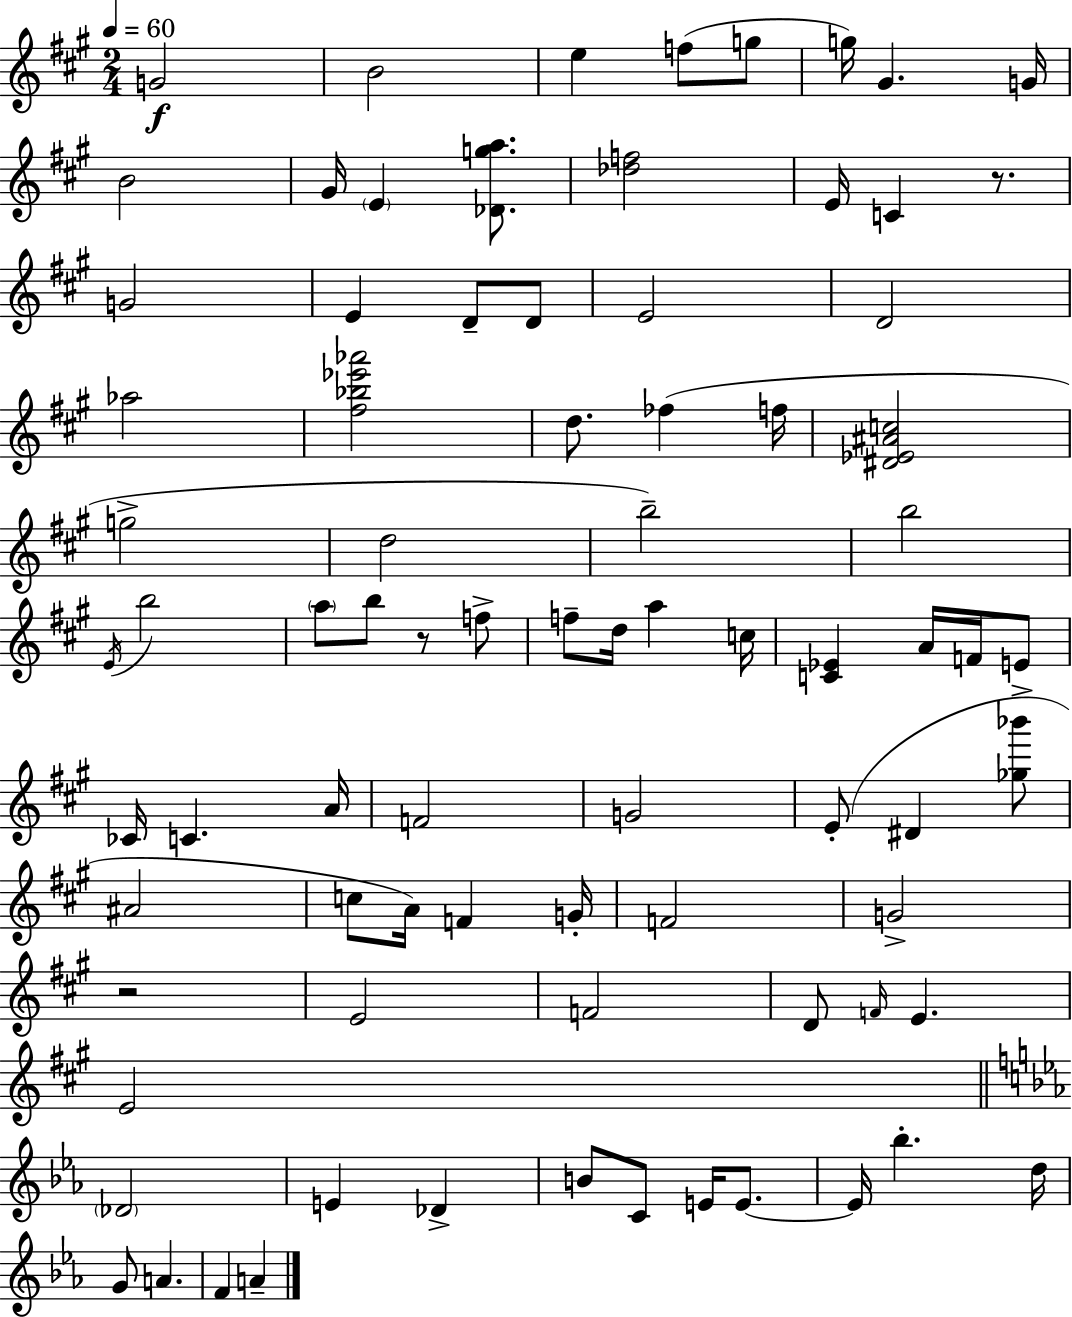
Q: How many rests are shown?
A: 3